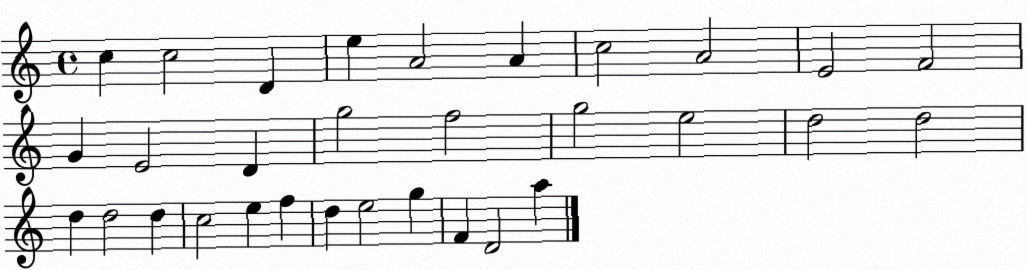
X:1
T:
M:C
L:1/8
K:C
c2 c4 D2 | e2 A4 A2 | c4 A4 | E4 F4 |
G2 E4 D2 | g4 f4 | g4 e4 | d4 d4 |
d2 d4 d2 | c4 e2 f2 | d2 e4 g2 | F2 D4 a2 |]